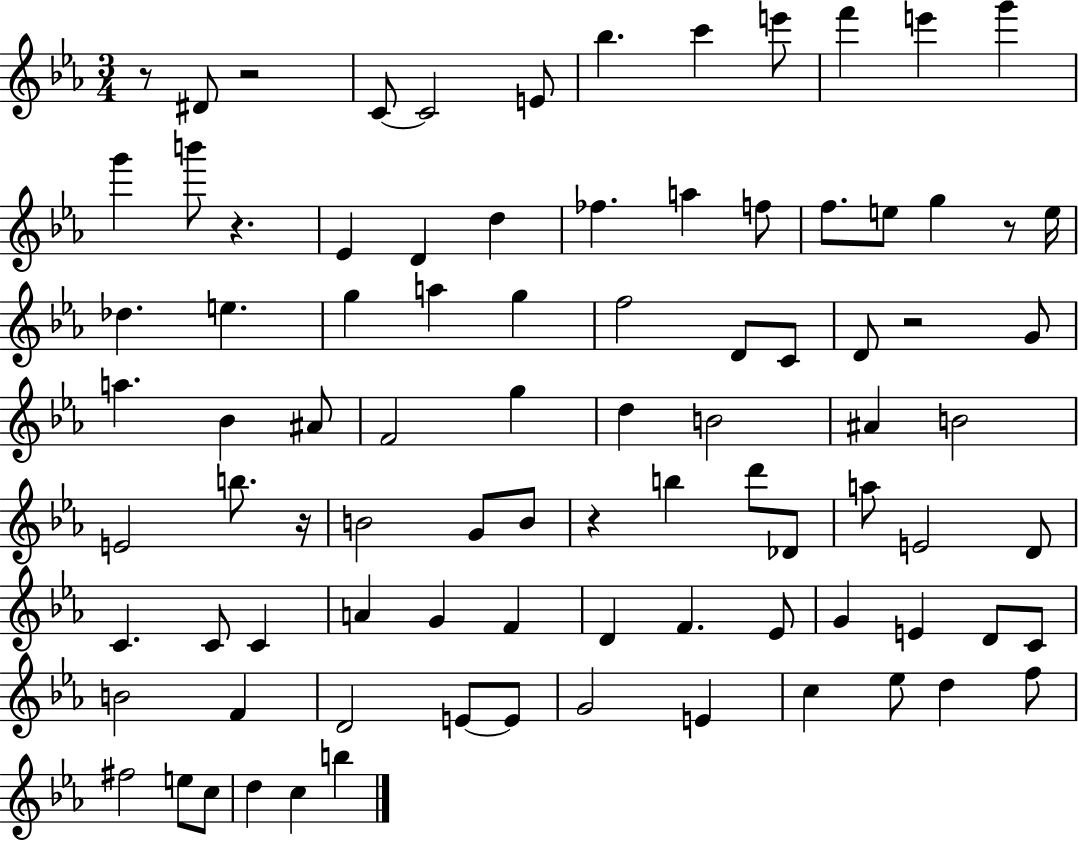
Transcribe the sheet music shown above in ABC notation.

X:1
T:
M:3/4
L:1/8
K:Eb
z ^D z4 | C- C4 =E | b3 c'2 =e' | f'2 =e'2 g'2 |
g'2 =b' z3 | E2 D2 d2 | _f3 =a2 =f | f3/2 =e g2 z =e/2 |
_d3 =e3 | g2 =a2 g2 | f4 D C | D z4 G |
=a3 B2 ^A | F4 g2 | d2 =B4 | ^A2 =B4 |
=E4 =b3/2 z/2 | =B4 G =B | z2 =b2 d' _D | =a =E4 D |
C3 C C2 | =A2 G2 F2 | D2 F3 E | G2 =E2 D C |
=B4 F2 | D4 =E- =E | G4 =E2 | c2 e d2 f |
^f4 =e c | d2 c2 =b2 |]